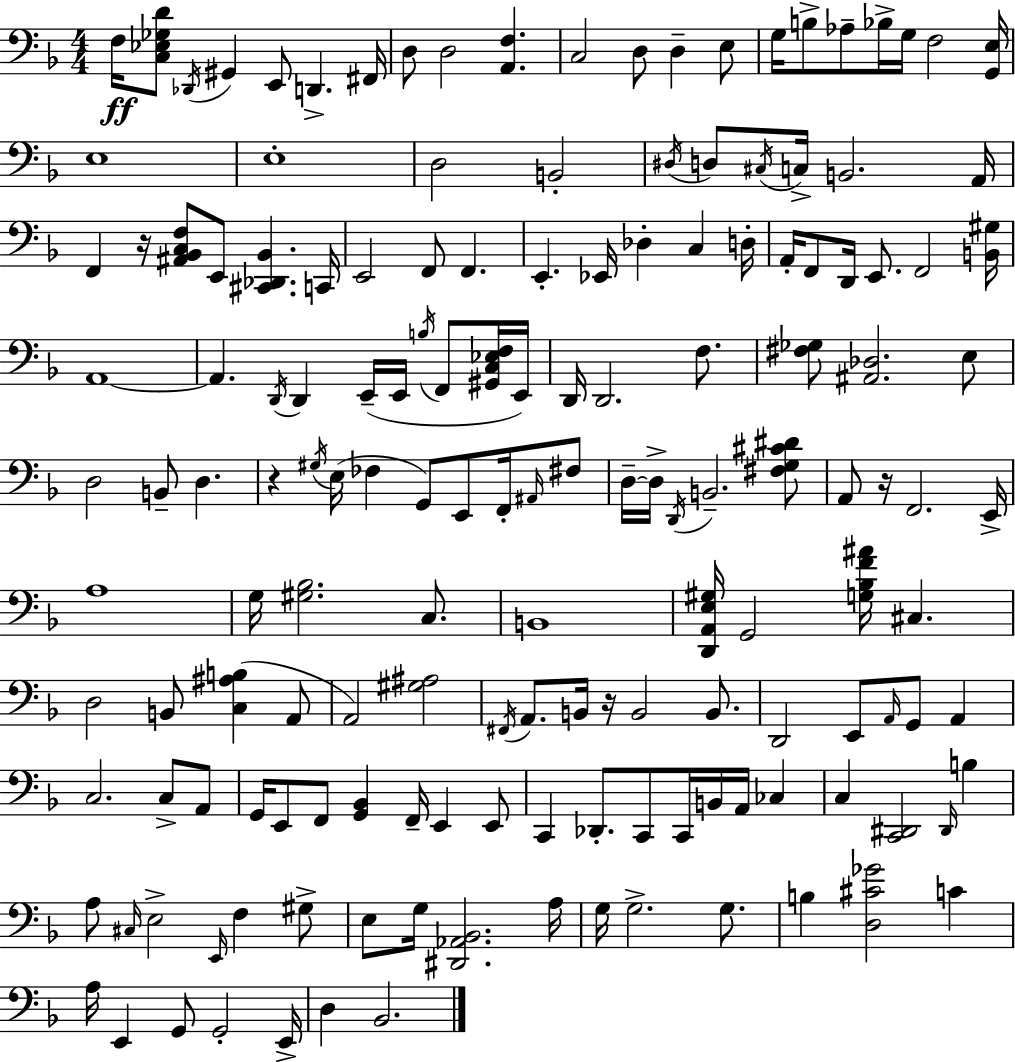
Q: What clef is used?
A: bass